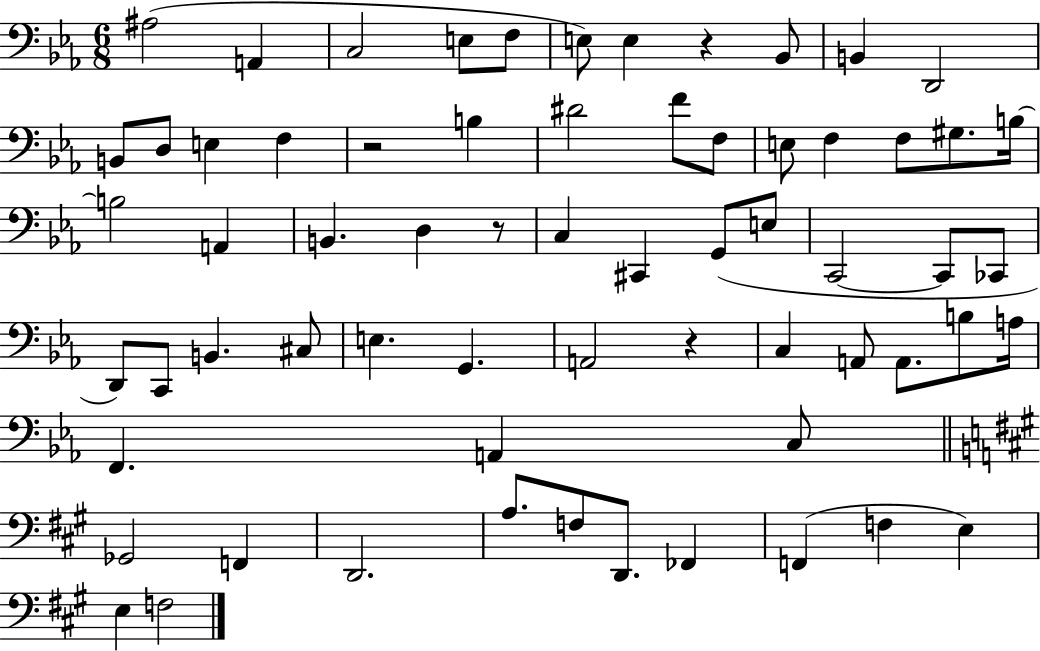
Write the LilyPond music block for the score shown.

{
  \clef bass
  \numericTimeSignature
  \time 6/8
  \key ees \major
  ais2( a,4 | c2 e8 f8 | e8) e4 r4 bes,8 | b,4 d,2 | \break b,8 d8 e4 f4 | r2 b4 | dis'2 f'8 f8 | e8 f4 f8 gis8. b16~ | \break b2 a,4 | b,4. d4 r8 | c4 cis,4 g,8( e8 | c,2~ c,8 ces,8 | \break d,8) c,8 b,4. cis8 | e4. g,4. | a,2 r4 | c4 a,8 a,8. b8 a16 | \break f,4. a,4 c8 | \bar "||" \break \key a \major ges,2 f,4 | d,2. | a8. f8 d,8. fes,4 | f,4( f4 e4) | \break e4 f2 | \bar "|."
}